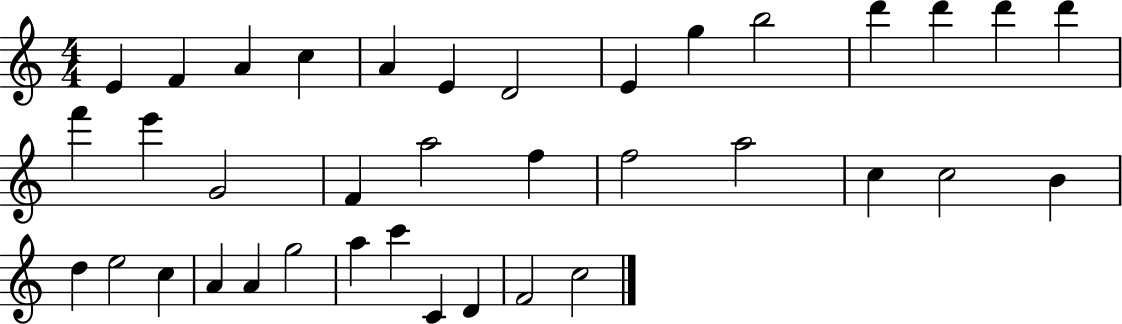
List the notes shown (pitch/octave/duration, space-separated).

E4/q F4/q A4/q C5/q A4/q E4/q D4/h E4/q G5/q B5/h D6/q D6/q D6/q D6/q F6/q E6/q G4/h F4/q A5/h F5/q F5/h A5/h C5/q C5/h B4/q D5/q E5/h C5/q A4/q A4/q G5/h A5/q C6/q C4/q D4/q F4/h C5/h